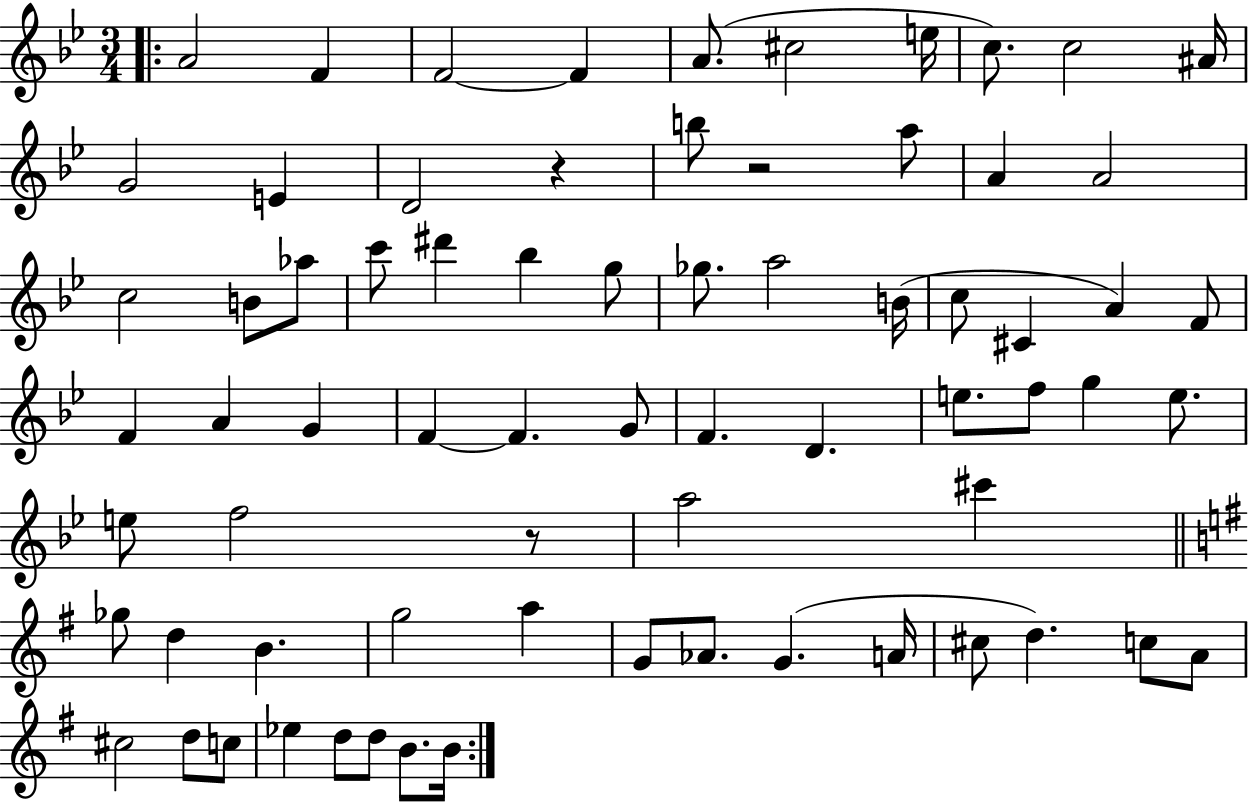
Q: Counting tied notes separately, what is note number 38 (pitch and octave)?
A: F4